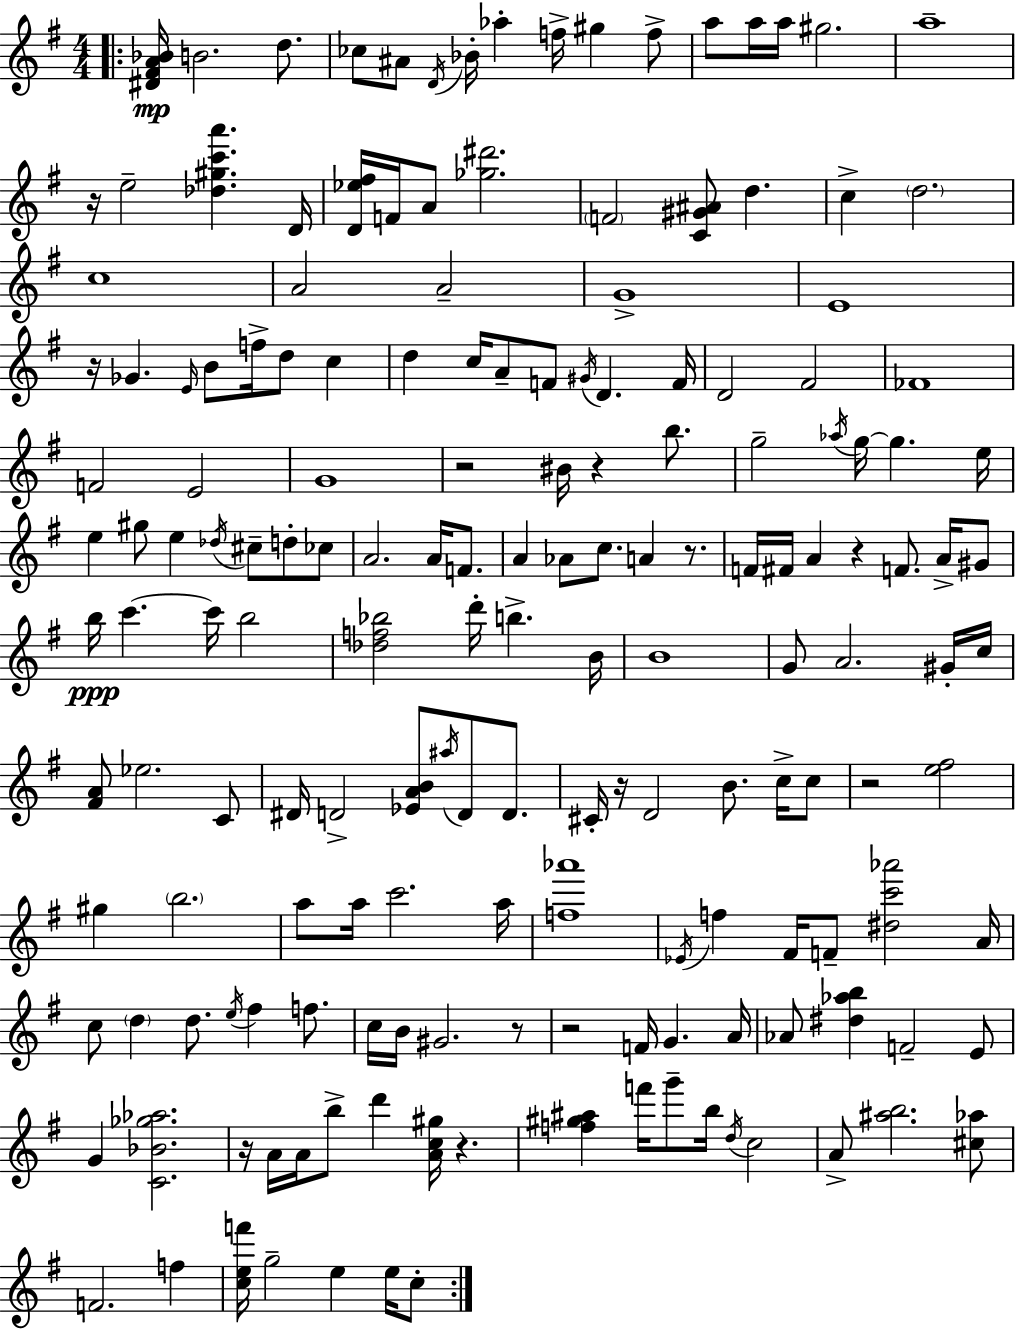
{
  \clef treble
  \numericTimeSignature
  \time 4/4
  \key e \minor
  \repeat volta 2 { \bar ".|:" <dis' fis' a' bes'>16\mp b'2. d''8. | ces''8 ais'8 \acciaccatura { d'16 } bes'16-. aes''4-. f''16-> gis''4 f''8-> | a''8 a''16 a''16 gis''2. | a''1-- | \break r16 e''2-- <des'' gis'' c''' a'''>4. d'16 | <d' ees'' fis''>16 f'16 a'8 <ges'' dis'''>2. | \parenthesize f'2 <c' gis' ais'>8 d''4. | c''4-> \parenthesize d''2. | \break c''1 | a'2 a'2-- | g'1-> | e'1 | \break r16 ges'4. \grace { e'16 } b'8 f''16-> d''8 c''4 | d''4 c''16 a'8-- f'8 \acciaccatura { gis'16 } d'4. f'16 | d'2 fis'2 | fes'1 | \break f'2 e'2 | g'1 | r2 bis'16 r4 b''8. | g''2-- \acciaccatura { aes''16 } g''16~ g''4. e''16 | \break e''4 gis''8 e''4 \acciaccatura { des''16 } cis''8-- d''8-. ces''8 | a'2. a'16 f'8. | a'4 aes'8 c''8. a'4 r8. | f'16 fis'16 a'4 r4 f'8. a'16-> gis'8 | \break b''16\ppp c'''4.~ c'''16 b''2 | <des'' f'' bes''>2 d'''16-. b''4.-> b'16 | b'1 | g'8 a'2. gis'16-. c''16 | \break <fis' a'>8 ees''2. c'8 | dis'16 d'2-> <ees' a' b'>8 \acciaccatura { ais''16 } d'8 d'8. | cis'16-. r16 d'2 b'8. c''16-> c''8 | r2 <e'' fis''>2 | \break gis''4 \parenthesize b''2. | a''8 a''16 c'''2. a''16 | <f'' aes'''>1 | \acciaccatura { ees'16 } f''4 fis'16 f'8-- <dis'' c''' aes'''>2 a'16 | \break c''8 \parenthesize d''4 d''8. \acciaccatura { e''16 } fis''4 f''8. | c''16 b'16 gis'2. r8 | r2 f'16 g'4. a'16 | aes'8 <dis'' aes'' b''>4 f'2-- e'8 | \break g'4 <c' bes' ges'' aes''>2. | r16 a'16 a'16 b''8-> d'''4 <a' c'' gis''>16 r4. | <f'' gis'' ais''>4 f'''16 g'''8-- b''16 \acciaccatura { d''16 } c''2 | a'8-> <ais'' b''>2. <cis'' aes''>8 | \break f'2. f''4 | <c'' e'' f'''>16 g''2-- e''4 e''16 c''8-. | }
}